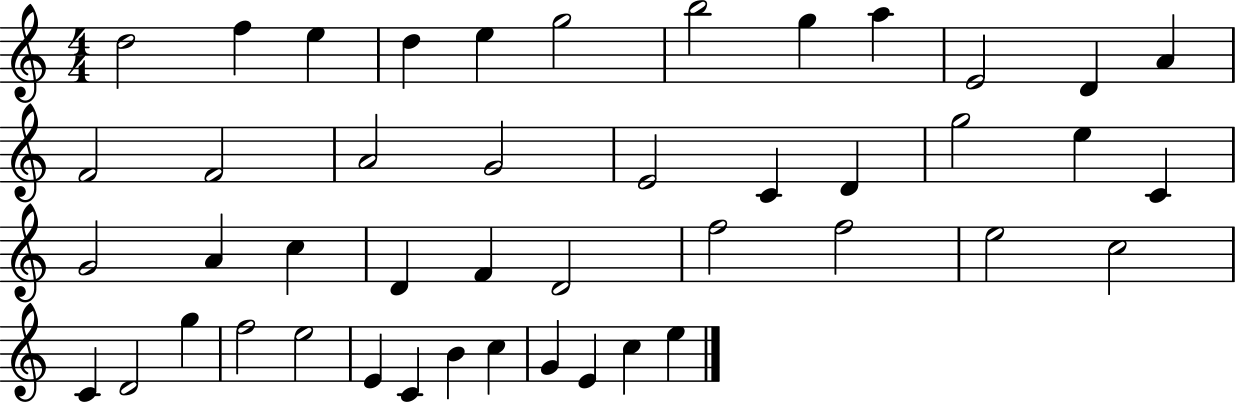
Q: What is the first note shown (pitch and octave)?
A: D5